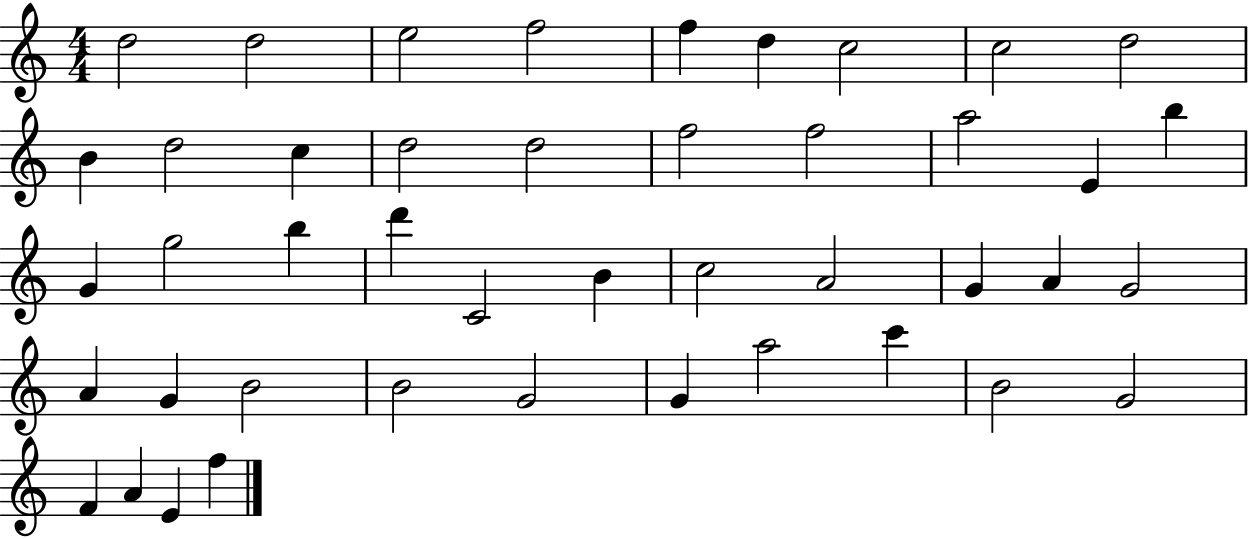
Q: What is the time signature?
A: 4/4